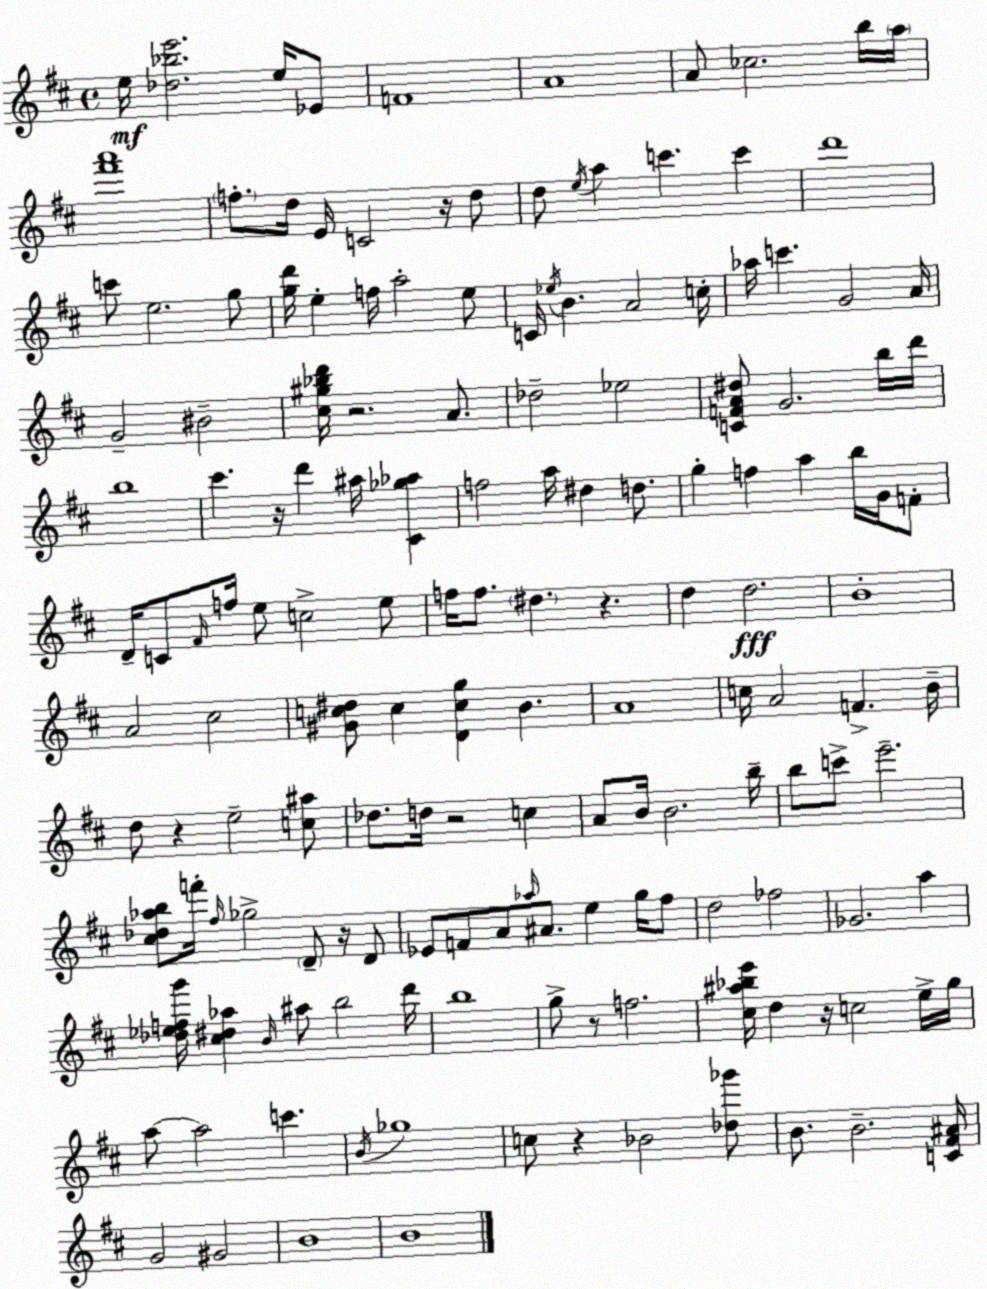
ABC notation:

X:1
T:
M:C
L:1/8
K:D
!mf!e/2 [_d_be']6 e/2 _E | =F8 | A8 | A _c6 b/2 a/2 |
[f'a']8 | .=f3/2 d/2 E/2 =C4 z/2 d | d {/e/2} a2 =c'3 =c'2 | d'8 |
=c' e6 g | [gd']/2 .e2 =f/2 .a4 e | =C/2 {/_e/2} B3 A4 .=c/2 | _a/2 =c'3 G4 =A/2 |
!tenuto!G4 !tenuto!^B4 | [c^g_bd']/2 z6 A3/2 | !tenuto!_d4 _e4 | [=C=FA^d] G6 b/2 =d'/2 |
b8 | c'3 z/2 d'2 ^a/2 [C_g_a]2 | =f4 a/2 ^d2 =d3/2 | .g2 =f2 a2 b/2 G/2 .=F |
!tenuto!D/2 =C {F/2} =f/2 e !accent!=c4 e | =f/2 =f3/2 ^d3 z3 | d2 !fff!d6 | .B8 |
A4 c4 | [^G=c^d] =c2 [=D=c=g]2 B3 | A8 | =c/2 A4 !accent!=F3 !tenuto!B/2 |
d z2 !tenuto!e4 [=c^a] | _d3/2 =d/2 z4 =c2 | A B/2 B6 !tenuto!b/2 | b !accent!=c' !tenuto!e'6 |
[c_d_ab] .=f'/2 {^f/2} !accent!_g4 !tenuto!=D z/2 =D | _E =F A {_a/2} ^A3/2 =e2 g/2 ^f | d4 _f4 | _G6 a2 |
[_d_e=fg']/2 [c^d_a]2 {B/2} ^a b4 =d'/2 | b8 | !accent!g z =f6 | [c^a_be']/2 d2 z/2 =c4 !accent!e/2 g/2 |
a- a4 =c'3 | {/B/2} _g8 | =c z2 _B4 [_d_g'] | B3/2 !tenuto!B6 [=CF^A]/2 |
G4 ^G4 | B8 | B8 |]